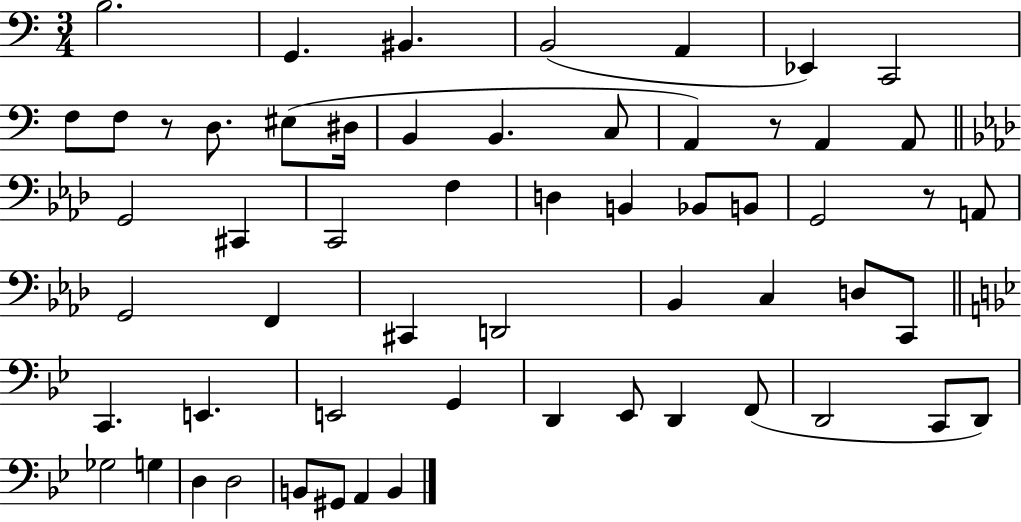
{
  \clef bass
  \numericTimeSignature
  \time 3/4
  \key c \major
  b2. | g,4. bis,4. | b,2( a,4 | ees,4) c,2 | \break f8 f8 r8 d8. eis8( dis16 | b,4 b,4. c8 | a,4) r8 a,4 a,8 | \bar "||" \break \key f \minor g,2 cis,4 | c,2 f4 | d4 b,4 bes,8 b,8 | g,2 r8 a,8 | \break g,2 f,4 | cis,4 d,2 | bes,4 c4 d8 c,8 | \bar "||" \break \key g \minor c,4. e,4. | e,2 g,4 | d,4 ees,8 d,4 f,8( | d,2 c,8 d,8) | \break ges2 g4 | d4 d2 | b,8 gis,8 a,4 b,4 | \bar "|."
}